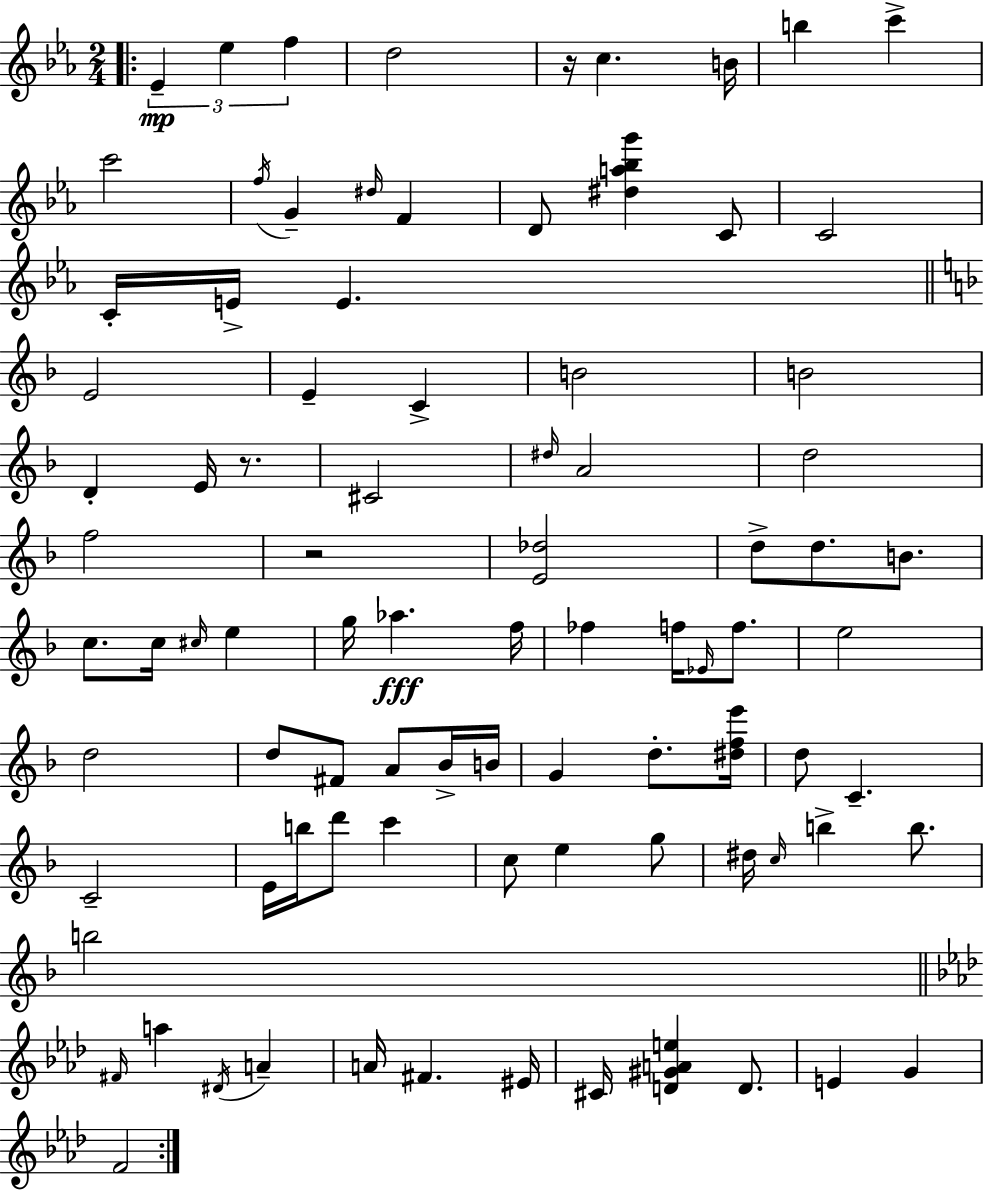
X:1
T:
M:2/4
L:1/8
K:Eb
|: (3!mp!!tenuto!E2 e2 f2 | d4 | z/2 c3 =B/2 | =b2 !accent!c'2 |
c'4 | {/f/2} !tenuto!G2 {^d/2} F2 | D [^d=abg']2 C | C4 |
.C/2 !accent!=E/2 =E3 ||
K:Dm
E4 | !tenuto!E2 !accent!C2 | =B4 | =B4 |
.D2 E/2 z3/2 | ^C4 | {^d/2} A4 | d4 |
f4 | z4 | [E_d]4 | !accent!d d3/2 =B3/2 |
c3/2 c/2 {^c/2} e2 | g/2 !fff!_a3 f/2 | _f2 =f/2 {_E/2} =f3/2 | e4 |
d4 | d ^F A !accent!B/2 =B/2 | G2 .d3/2 [^dfe']/2 | d !tenuto!C3 |
!tenuto!C4 | E/2 =b/2 d' c'2 | c e2 g | ^d/2 {c/2} !accent!=b2 =b3/2 |
=b4 ||
K:Ab
{^F/2} =a2 {/^D/2} !tenuto!=A2 | =A/2 ^F3 ^E/2 | ^C/2 [=D^G=A=e]2 =D3/2 | =E2 G2 |
F4 :|